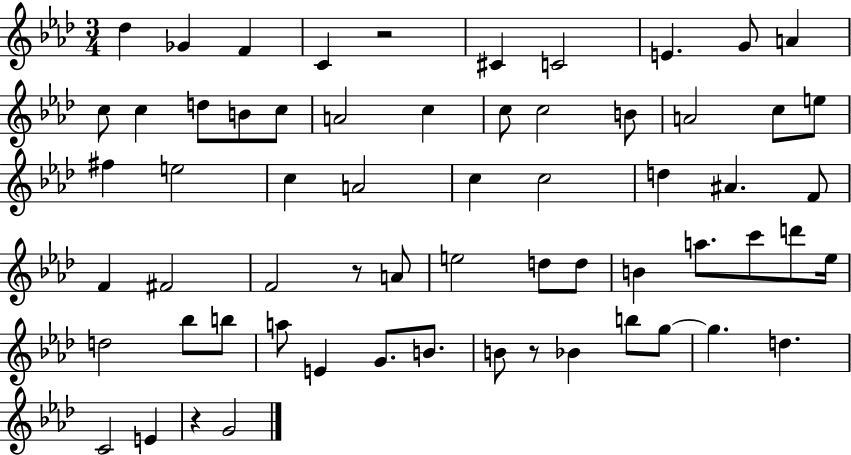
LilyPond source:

{
  \clef treble
  \numericTimeSignature
  \time 3/4
  \key aes \major
  des''4 ges'4 f'4 | c'4 r2 | cis'4 c'2 | e'4. g'8 a'4 | \break c''8 c''4 d''8 b'8 c''8 | a'2 c''4 | c''8 c''2 b'8 | a'2 c''8 e''8 | \break fis''4 e''2 | c''4 a'2 | c''4 c''2 | d''4 ais'4. f'8 | \break f'4 fis'2 | f'2 r8 a'8 | e''2 d''8 d''8 | b'4 a''8. c'''8 d'''8 ees''16 | \break d''2 bes''8 b''8 | a''8 e'4 g'8. b'8. | b'8 r8 bes'4 b''8 g''8~ | g''4. d''4. | \break c'2 e'4 | r4 g'2 | \bar "|."
}